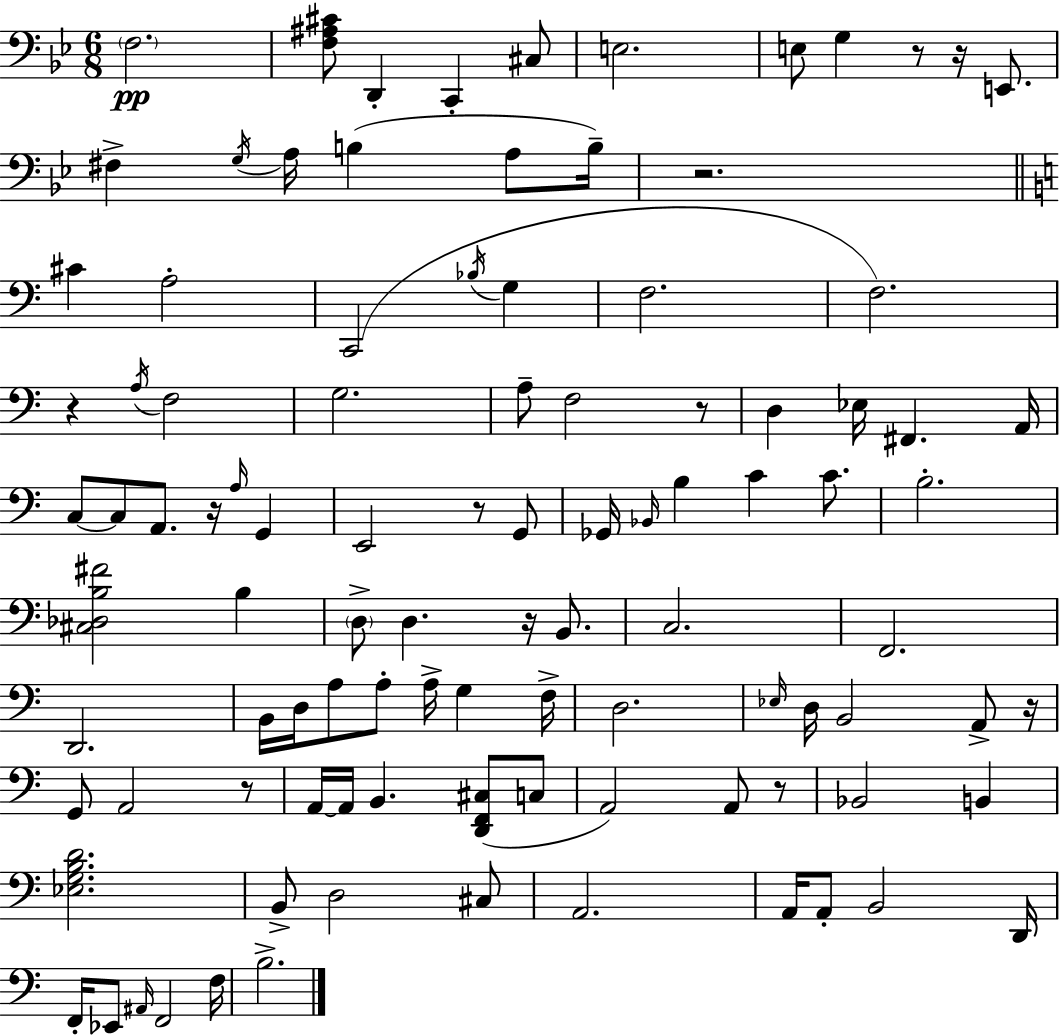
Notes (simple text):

F3/h. [F3,A#3,C#4]/e D2/q C2/q C#3/e E3/h. E3/e G3/q R/e R/s E2/e. F#3/q {G3/s} A3/s B3/q A3/e B3/s R/h. C#4/q A3/h C2/h {Bb3/s} G3/q F3/h. F3/h. R/q {A3/s} F3/h G3/h. A3/e F3/h R/e D3/q Eb3/s F#2/q. A2/s C3/e C3/e A2/e. R/s {A3/s} G2/q E2/h R/e G2/e Gb2/s {Bb2/s} B3/q C4/q C4/e. B3/h. [C#3,Db3,B3,F#4]/h B3/q D3/e D3/q. R/s B2/e. C3/h. F2/h. D2/h. B2/s D3/s A3/e A3/e A3/s G3/q F3/s D3/h. {Eb3/s} D3/s B2/h A2/e R/s G2/e A2/h R/e A2/s A2/s B2/q. [D2,F2,C#3]/e C3/e A2/h A2/e R/e Bb2/h B2/q [Eb3,G3,B3,D4]/h. B2/e D3/h C#3/e A2/h. A2/s A2/e B2/h D2/s F2/s Eb2/e {A#2/s} F2/h F3/s B3/h.